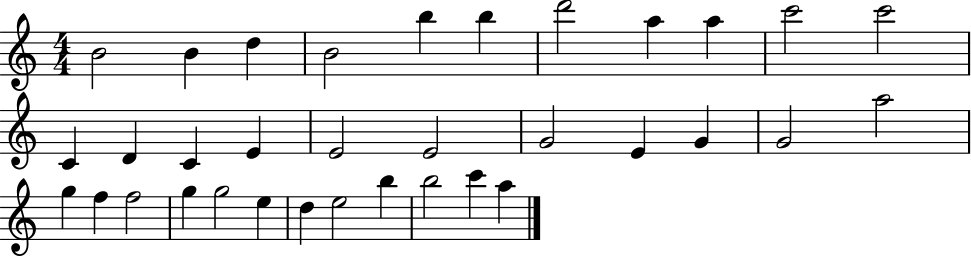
X:1
T:
M:4/4
L:1/8
K:C
B4 B2 d2 | B4 b2 b2 | d'4 a2 a2 | c'4 c'4 |
C2 D2 C2 E2 | E4 E4 | G4 E2 G2 | G4 a4 |
g2 f2 f4 | g2 g4 e2 | d2 e4 b2 | b4 c'2 a2 |]